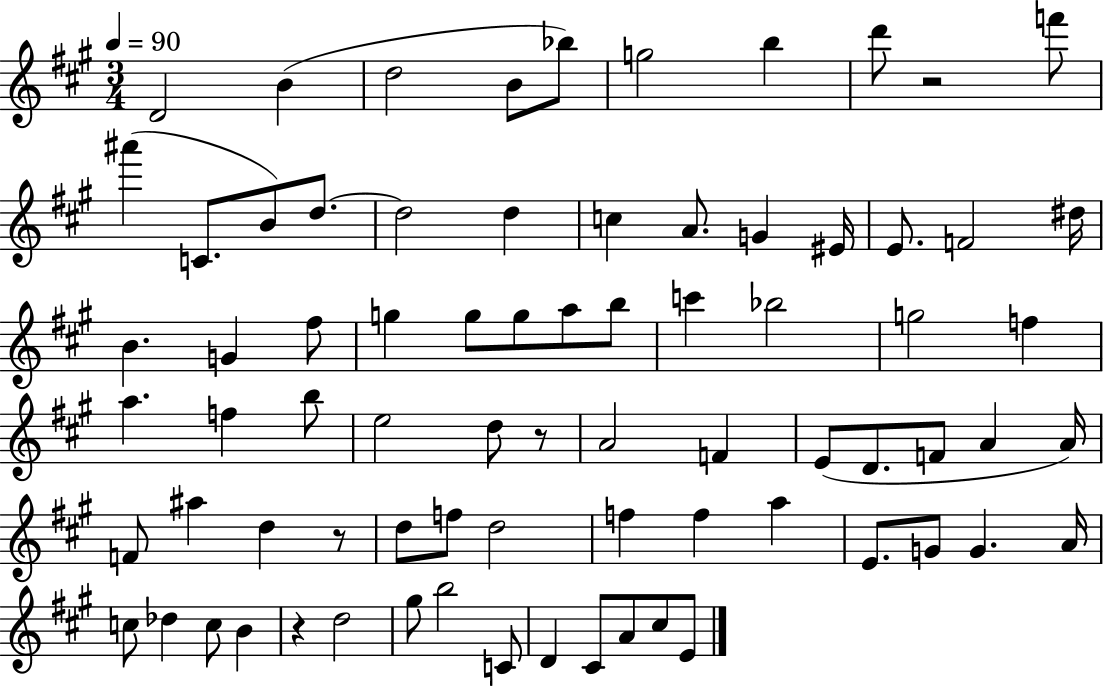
{
  \clef treble
  \numericTimeSignature
  \time 3/4
  \key a \major
  \tempo 4 = 90
  d'2 b'4( | d''2 b'8 bes''8) | g''2 b''4 | d'''8 r2 f'''8 | \break ais'''4( c'8. b'8) d''8.~ | d''2 d''4 | c''4 a'8. g'4 eis'16 | e'8. f'2 dis''16 | \break b'4. g'4 fis''8 | g''4 g''8 g''8 a''8 b''8 | c'''4 bes''2 | g''2 f''4 | \break a''4. f''4 b''8 | e''2 d''8 r8 | a'2 f'4 | e'8( d'8. f'8 a'4 a'16) | \break f'8 ais''4 d''4 r8 | d''8 f''8 d''2 | f''4 f''4 a''4 | e'8. g'8 g'4. a'16 | \break c''8 des''4 c''8 b'4 | r4 d''2 | gis''8 b''2 c'8 | d'4 cis'8 a'8 cis''8 e'8 | \break \bar "|."
}